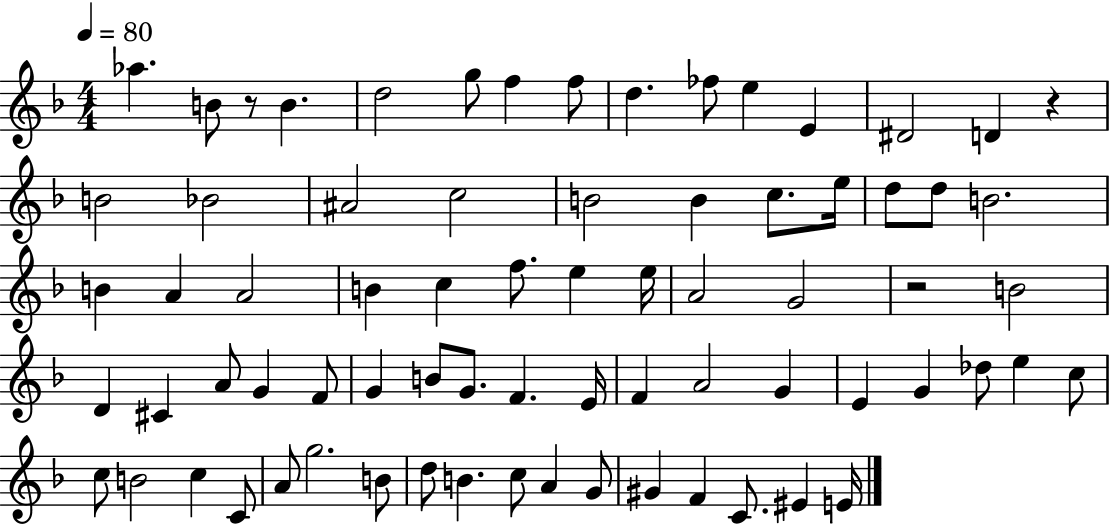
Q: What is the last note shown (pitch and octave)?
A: E4